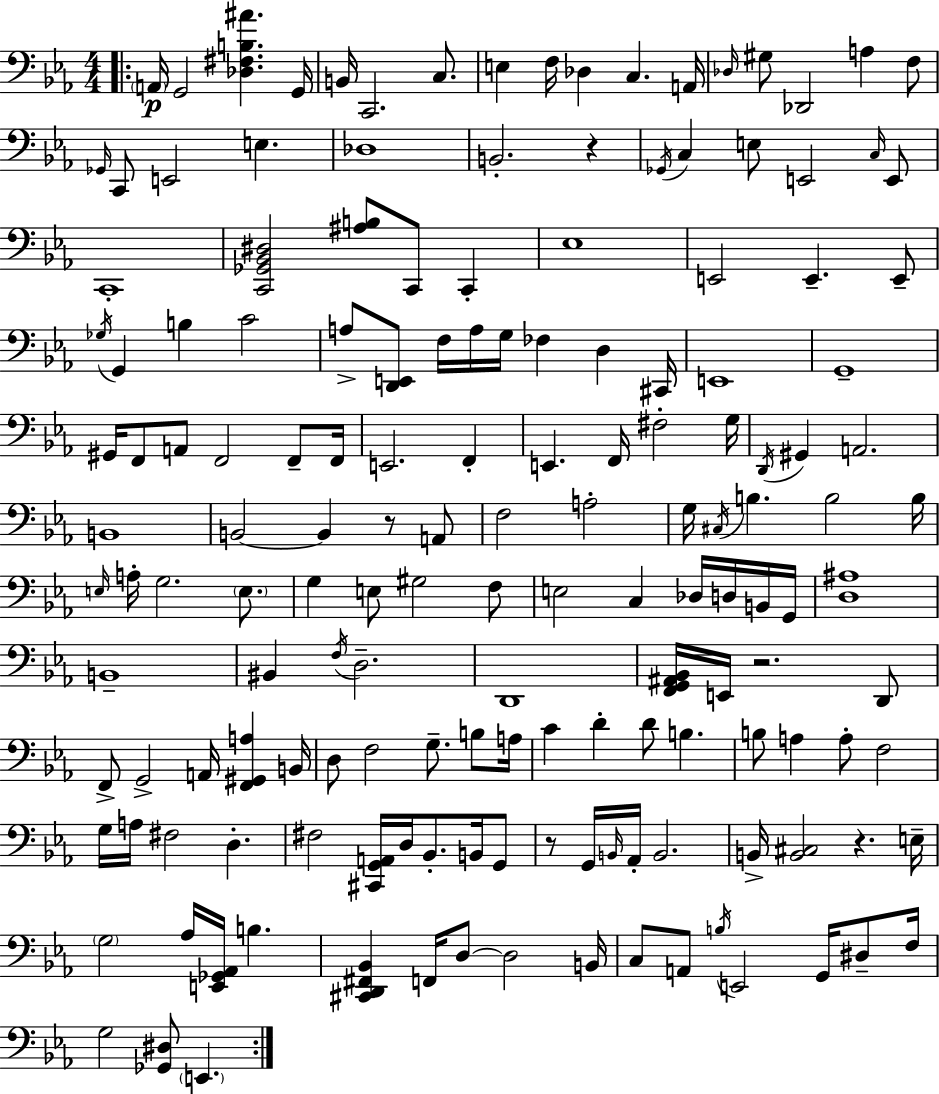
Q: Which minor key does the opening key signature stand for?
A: C minor